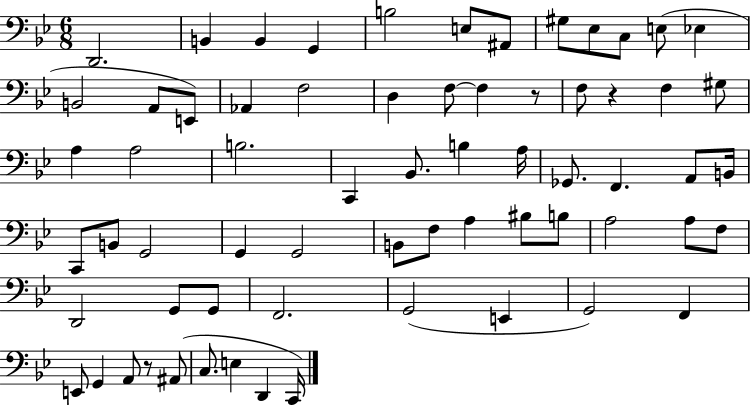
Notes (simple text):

D2/h. B2/q B2/q G2/q B3/h E3/e A#2/e G#3/e Eb3/e C3/e E3/e Eb3/q B2/h A2/e E2/e Ab2/q F3/h D3/q F3/e F3/q R/e F3/e R/q F3/q G#3/e A3/q A3/h B3/h. C2/q Bb2/e. B3/q A3/s Gb2/e. F2/q. A2/e B2/s C2/e B2/e G2/h G2/q G2/h B2/e F3/e A3/q B#3/e B3/e A3/h A3/e F3/e D2/h G2/e G2/e F2/h. G2/h E2/q G2/h F2/q E2/e G2/q A2/e R/e A#2/e C3/e. E3/q D2/q C2/s